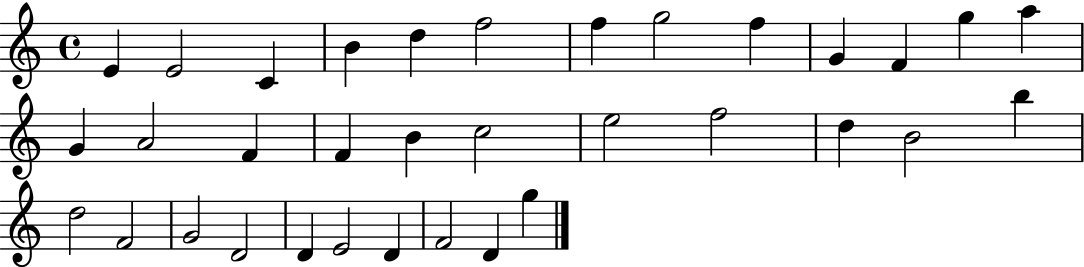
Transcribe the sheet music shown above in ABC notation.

X:1
T:
M:C
L:1/8
K:C
E2 E4 C2 | B2 d2 f4 | f2 g4 f2 | G2 F2 g2 a2 |
G2 A4 F2 | F2 B2 c4 | e4 f4 | d2 B4 b2 |
d4 F4 | G4 D4 | D2 E4 D2 | F4 D2 g2 |]